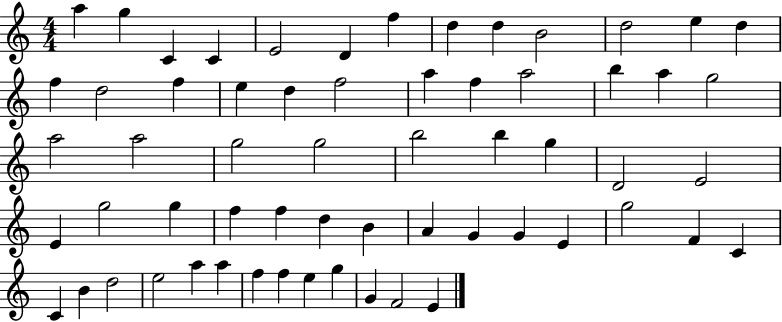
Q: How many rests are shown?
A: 0